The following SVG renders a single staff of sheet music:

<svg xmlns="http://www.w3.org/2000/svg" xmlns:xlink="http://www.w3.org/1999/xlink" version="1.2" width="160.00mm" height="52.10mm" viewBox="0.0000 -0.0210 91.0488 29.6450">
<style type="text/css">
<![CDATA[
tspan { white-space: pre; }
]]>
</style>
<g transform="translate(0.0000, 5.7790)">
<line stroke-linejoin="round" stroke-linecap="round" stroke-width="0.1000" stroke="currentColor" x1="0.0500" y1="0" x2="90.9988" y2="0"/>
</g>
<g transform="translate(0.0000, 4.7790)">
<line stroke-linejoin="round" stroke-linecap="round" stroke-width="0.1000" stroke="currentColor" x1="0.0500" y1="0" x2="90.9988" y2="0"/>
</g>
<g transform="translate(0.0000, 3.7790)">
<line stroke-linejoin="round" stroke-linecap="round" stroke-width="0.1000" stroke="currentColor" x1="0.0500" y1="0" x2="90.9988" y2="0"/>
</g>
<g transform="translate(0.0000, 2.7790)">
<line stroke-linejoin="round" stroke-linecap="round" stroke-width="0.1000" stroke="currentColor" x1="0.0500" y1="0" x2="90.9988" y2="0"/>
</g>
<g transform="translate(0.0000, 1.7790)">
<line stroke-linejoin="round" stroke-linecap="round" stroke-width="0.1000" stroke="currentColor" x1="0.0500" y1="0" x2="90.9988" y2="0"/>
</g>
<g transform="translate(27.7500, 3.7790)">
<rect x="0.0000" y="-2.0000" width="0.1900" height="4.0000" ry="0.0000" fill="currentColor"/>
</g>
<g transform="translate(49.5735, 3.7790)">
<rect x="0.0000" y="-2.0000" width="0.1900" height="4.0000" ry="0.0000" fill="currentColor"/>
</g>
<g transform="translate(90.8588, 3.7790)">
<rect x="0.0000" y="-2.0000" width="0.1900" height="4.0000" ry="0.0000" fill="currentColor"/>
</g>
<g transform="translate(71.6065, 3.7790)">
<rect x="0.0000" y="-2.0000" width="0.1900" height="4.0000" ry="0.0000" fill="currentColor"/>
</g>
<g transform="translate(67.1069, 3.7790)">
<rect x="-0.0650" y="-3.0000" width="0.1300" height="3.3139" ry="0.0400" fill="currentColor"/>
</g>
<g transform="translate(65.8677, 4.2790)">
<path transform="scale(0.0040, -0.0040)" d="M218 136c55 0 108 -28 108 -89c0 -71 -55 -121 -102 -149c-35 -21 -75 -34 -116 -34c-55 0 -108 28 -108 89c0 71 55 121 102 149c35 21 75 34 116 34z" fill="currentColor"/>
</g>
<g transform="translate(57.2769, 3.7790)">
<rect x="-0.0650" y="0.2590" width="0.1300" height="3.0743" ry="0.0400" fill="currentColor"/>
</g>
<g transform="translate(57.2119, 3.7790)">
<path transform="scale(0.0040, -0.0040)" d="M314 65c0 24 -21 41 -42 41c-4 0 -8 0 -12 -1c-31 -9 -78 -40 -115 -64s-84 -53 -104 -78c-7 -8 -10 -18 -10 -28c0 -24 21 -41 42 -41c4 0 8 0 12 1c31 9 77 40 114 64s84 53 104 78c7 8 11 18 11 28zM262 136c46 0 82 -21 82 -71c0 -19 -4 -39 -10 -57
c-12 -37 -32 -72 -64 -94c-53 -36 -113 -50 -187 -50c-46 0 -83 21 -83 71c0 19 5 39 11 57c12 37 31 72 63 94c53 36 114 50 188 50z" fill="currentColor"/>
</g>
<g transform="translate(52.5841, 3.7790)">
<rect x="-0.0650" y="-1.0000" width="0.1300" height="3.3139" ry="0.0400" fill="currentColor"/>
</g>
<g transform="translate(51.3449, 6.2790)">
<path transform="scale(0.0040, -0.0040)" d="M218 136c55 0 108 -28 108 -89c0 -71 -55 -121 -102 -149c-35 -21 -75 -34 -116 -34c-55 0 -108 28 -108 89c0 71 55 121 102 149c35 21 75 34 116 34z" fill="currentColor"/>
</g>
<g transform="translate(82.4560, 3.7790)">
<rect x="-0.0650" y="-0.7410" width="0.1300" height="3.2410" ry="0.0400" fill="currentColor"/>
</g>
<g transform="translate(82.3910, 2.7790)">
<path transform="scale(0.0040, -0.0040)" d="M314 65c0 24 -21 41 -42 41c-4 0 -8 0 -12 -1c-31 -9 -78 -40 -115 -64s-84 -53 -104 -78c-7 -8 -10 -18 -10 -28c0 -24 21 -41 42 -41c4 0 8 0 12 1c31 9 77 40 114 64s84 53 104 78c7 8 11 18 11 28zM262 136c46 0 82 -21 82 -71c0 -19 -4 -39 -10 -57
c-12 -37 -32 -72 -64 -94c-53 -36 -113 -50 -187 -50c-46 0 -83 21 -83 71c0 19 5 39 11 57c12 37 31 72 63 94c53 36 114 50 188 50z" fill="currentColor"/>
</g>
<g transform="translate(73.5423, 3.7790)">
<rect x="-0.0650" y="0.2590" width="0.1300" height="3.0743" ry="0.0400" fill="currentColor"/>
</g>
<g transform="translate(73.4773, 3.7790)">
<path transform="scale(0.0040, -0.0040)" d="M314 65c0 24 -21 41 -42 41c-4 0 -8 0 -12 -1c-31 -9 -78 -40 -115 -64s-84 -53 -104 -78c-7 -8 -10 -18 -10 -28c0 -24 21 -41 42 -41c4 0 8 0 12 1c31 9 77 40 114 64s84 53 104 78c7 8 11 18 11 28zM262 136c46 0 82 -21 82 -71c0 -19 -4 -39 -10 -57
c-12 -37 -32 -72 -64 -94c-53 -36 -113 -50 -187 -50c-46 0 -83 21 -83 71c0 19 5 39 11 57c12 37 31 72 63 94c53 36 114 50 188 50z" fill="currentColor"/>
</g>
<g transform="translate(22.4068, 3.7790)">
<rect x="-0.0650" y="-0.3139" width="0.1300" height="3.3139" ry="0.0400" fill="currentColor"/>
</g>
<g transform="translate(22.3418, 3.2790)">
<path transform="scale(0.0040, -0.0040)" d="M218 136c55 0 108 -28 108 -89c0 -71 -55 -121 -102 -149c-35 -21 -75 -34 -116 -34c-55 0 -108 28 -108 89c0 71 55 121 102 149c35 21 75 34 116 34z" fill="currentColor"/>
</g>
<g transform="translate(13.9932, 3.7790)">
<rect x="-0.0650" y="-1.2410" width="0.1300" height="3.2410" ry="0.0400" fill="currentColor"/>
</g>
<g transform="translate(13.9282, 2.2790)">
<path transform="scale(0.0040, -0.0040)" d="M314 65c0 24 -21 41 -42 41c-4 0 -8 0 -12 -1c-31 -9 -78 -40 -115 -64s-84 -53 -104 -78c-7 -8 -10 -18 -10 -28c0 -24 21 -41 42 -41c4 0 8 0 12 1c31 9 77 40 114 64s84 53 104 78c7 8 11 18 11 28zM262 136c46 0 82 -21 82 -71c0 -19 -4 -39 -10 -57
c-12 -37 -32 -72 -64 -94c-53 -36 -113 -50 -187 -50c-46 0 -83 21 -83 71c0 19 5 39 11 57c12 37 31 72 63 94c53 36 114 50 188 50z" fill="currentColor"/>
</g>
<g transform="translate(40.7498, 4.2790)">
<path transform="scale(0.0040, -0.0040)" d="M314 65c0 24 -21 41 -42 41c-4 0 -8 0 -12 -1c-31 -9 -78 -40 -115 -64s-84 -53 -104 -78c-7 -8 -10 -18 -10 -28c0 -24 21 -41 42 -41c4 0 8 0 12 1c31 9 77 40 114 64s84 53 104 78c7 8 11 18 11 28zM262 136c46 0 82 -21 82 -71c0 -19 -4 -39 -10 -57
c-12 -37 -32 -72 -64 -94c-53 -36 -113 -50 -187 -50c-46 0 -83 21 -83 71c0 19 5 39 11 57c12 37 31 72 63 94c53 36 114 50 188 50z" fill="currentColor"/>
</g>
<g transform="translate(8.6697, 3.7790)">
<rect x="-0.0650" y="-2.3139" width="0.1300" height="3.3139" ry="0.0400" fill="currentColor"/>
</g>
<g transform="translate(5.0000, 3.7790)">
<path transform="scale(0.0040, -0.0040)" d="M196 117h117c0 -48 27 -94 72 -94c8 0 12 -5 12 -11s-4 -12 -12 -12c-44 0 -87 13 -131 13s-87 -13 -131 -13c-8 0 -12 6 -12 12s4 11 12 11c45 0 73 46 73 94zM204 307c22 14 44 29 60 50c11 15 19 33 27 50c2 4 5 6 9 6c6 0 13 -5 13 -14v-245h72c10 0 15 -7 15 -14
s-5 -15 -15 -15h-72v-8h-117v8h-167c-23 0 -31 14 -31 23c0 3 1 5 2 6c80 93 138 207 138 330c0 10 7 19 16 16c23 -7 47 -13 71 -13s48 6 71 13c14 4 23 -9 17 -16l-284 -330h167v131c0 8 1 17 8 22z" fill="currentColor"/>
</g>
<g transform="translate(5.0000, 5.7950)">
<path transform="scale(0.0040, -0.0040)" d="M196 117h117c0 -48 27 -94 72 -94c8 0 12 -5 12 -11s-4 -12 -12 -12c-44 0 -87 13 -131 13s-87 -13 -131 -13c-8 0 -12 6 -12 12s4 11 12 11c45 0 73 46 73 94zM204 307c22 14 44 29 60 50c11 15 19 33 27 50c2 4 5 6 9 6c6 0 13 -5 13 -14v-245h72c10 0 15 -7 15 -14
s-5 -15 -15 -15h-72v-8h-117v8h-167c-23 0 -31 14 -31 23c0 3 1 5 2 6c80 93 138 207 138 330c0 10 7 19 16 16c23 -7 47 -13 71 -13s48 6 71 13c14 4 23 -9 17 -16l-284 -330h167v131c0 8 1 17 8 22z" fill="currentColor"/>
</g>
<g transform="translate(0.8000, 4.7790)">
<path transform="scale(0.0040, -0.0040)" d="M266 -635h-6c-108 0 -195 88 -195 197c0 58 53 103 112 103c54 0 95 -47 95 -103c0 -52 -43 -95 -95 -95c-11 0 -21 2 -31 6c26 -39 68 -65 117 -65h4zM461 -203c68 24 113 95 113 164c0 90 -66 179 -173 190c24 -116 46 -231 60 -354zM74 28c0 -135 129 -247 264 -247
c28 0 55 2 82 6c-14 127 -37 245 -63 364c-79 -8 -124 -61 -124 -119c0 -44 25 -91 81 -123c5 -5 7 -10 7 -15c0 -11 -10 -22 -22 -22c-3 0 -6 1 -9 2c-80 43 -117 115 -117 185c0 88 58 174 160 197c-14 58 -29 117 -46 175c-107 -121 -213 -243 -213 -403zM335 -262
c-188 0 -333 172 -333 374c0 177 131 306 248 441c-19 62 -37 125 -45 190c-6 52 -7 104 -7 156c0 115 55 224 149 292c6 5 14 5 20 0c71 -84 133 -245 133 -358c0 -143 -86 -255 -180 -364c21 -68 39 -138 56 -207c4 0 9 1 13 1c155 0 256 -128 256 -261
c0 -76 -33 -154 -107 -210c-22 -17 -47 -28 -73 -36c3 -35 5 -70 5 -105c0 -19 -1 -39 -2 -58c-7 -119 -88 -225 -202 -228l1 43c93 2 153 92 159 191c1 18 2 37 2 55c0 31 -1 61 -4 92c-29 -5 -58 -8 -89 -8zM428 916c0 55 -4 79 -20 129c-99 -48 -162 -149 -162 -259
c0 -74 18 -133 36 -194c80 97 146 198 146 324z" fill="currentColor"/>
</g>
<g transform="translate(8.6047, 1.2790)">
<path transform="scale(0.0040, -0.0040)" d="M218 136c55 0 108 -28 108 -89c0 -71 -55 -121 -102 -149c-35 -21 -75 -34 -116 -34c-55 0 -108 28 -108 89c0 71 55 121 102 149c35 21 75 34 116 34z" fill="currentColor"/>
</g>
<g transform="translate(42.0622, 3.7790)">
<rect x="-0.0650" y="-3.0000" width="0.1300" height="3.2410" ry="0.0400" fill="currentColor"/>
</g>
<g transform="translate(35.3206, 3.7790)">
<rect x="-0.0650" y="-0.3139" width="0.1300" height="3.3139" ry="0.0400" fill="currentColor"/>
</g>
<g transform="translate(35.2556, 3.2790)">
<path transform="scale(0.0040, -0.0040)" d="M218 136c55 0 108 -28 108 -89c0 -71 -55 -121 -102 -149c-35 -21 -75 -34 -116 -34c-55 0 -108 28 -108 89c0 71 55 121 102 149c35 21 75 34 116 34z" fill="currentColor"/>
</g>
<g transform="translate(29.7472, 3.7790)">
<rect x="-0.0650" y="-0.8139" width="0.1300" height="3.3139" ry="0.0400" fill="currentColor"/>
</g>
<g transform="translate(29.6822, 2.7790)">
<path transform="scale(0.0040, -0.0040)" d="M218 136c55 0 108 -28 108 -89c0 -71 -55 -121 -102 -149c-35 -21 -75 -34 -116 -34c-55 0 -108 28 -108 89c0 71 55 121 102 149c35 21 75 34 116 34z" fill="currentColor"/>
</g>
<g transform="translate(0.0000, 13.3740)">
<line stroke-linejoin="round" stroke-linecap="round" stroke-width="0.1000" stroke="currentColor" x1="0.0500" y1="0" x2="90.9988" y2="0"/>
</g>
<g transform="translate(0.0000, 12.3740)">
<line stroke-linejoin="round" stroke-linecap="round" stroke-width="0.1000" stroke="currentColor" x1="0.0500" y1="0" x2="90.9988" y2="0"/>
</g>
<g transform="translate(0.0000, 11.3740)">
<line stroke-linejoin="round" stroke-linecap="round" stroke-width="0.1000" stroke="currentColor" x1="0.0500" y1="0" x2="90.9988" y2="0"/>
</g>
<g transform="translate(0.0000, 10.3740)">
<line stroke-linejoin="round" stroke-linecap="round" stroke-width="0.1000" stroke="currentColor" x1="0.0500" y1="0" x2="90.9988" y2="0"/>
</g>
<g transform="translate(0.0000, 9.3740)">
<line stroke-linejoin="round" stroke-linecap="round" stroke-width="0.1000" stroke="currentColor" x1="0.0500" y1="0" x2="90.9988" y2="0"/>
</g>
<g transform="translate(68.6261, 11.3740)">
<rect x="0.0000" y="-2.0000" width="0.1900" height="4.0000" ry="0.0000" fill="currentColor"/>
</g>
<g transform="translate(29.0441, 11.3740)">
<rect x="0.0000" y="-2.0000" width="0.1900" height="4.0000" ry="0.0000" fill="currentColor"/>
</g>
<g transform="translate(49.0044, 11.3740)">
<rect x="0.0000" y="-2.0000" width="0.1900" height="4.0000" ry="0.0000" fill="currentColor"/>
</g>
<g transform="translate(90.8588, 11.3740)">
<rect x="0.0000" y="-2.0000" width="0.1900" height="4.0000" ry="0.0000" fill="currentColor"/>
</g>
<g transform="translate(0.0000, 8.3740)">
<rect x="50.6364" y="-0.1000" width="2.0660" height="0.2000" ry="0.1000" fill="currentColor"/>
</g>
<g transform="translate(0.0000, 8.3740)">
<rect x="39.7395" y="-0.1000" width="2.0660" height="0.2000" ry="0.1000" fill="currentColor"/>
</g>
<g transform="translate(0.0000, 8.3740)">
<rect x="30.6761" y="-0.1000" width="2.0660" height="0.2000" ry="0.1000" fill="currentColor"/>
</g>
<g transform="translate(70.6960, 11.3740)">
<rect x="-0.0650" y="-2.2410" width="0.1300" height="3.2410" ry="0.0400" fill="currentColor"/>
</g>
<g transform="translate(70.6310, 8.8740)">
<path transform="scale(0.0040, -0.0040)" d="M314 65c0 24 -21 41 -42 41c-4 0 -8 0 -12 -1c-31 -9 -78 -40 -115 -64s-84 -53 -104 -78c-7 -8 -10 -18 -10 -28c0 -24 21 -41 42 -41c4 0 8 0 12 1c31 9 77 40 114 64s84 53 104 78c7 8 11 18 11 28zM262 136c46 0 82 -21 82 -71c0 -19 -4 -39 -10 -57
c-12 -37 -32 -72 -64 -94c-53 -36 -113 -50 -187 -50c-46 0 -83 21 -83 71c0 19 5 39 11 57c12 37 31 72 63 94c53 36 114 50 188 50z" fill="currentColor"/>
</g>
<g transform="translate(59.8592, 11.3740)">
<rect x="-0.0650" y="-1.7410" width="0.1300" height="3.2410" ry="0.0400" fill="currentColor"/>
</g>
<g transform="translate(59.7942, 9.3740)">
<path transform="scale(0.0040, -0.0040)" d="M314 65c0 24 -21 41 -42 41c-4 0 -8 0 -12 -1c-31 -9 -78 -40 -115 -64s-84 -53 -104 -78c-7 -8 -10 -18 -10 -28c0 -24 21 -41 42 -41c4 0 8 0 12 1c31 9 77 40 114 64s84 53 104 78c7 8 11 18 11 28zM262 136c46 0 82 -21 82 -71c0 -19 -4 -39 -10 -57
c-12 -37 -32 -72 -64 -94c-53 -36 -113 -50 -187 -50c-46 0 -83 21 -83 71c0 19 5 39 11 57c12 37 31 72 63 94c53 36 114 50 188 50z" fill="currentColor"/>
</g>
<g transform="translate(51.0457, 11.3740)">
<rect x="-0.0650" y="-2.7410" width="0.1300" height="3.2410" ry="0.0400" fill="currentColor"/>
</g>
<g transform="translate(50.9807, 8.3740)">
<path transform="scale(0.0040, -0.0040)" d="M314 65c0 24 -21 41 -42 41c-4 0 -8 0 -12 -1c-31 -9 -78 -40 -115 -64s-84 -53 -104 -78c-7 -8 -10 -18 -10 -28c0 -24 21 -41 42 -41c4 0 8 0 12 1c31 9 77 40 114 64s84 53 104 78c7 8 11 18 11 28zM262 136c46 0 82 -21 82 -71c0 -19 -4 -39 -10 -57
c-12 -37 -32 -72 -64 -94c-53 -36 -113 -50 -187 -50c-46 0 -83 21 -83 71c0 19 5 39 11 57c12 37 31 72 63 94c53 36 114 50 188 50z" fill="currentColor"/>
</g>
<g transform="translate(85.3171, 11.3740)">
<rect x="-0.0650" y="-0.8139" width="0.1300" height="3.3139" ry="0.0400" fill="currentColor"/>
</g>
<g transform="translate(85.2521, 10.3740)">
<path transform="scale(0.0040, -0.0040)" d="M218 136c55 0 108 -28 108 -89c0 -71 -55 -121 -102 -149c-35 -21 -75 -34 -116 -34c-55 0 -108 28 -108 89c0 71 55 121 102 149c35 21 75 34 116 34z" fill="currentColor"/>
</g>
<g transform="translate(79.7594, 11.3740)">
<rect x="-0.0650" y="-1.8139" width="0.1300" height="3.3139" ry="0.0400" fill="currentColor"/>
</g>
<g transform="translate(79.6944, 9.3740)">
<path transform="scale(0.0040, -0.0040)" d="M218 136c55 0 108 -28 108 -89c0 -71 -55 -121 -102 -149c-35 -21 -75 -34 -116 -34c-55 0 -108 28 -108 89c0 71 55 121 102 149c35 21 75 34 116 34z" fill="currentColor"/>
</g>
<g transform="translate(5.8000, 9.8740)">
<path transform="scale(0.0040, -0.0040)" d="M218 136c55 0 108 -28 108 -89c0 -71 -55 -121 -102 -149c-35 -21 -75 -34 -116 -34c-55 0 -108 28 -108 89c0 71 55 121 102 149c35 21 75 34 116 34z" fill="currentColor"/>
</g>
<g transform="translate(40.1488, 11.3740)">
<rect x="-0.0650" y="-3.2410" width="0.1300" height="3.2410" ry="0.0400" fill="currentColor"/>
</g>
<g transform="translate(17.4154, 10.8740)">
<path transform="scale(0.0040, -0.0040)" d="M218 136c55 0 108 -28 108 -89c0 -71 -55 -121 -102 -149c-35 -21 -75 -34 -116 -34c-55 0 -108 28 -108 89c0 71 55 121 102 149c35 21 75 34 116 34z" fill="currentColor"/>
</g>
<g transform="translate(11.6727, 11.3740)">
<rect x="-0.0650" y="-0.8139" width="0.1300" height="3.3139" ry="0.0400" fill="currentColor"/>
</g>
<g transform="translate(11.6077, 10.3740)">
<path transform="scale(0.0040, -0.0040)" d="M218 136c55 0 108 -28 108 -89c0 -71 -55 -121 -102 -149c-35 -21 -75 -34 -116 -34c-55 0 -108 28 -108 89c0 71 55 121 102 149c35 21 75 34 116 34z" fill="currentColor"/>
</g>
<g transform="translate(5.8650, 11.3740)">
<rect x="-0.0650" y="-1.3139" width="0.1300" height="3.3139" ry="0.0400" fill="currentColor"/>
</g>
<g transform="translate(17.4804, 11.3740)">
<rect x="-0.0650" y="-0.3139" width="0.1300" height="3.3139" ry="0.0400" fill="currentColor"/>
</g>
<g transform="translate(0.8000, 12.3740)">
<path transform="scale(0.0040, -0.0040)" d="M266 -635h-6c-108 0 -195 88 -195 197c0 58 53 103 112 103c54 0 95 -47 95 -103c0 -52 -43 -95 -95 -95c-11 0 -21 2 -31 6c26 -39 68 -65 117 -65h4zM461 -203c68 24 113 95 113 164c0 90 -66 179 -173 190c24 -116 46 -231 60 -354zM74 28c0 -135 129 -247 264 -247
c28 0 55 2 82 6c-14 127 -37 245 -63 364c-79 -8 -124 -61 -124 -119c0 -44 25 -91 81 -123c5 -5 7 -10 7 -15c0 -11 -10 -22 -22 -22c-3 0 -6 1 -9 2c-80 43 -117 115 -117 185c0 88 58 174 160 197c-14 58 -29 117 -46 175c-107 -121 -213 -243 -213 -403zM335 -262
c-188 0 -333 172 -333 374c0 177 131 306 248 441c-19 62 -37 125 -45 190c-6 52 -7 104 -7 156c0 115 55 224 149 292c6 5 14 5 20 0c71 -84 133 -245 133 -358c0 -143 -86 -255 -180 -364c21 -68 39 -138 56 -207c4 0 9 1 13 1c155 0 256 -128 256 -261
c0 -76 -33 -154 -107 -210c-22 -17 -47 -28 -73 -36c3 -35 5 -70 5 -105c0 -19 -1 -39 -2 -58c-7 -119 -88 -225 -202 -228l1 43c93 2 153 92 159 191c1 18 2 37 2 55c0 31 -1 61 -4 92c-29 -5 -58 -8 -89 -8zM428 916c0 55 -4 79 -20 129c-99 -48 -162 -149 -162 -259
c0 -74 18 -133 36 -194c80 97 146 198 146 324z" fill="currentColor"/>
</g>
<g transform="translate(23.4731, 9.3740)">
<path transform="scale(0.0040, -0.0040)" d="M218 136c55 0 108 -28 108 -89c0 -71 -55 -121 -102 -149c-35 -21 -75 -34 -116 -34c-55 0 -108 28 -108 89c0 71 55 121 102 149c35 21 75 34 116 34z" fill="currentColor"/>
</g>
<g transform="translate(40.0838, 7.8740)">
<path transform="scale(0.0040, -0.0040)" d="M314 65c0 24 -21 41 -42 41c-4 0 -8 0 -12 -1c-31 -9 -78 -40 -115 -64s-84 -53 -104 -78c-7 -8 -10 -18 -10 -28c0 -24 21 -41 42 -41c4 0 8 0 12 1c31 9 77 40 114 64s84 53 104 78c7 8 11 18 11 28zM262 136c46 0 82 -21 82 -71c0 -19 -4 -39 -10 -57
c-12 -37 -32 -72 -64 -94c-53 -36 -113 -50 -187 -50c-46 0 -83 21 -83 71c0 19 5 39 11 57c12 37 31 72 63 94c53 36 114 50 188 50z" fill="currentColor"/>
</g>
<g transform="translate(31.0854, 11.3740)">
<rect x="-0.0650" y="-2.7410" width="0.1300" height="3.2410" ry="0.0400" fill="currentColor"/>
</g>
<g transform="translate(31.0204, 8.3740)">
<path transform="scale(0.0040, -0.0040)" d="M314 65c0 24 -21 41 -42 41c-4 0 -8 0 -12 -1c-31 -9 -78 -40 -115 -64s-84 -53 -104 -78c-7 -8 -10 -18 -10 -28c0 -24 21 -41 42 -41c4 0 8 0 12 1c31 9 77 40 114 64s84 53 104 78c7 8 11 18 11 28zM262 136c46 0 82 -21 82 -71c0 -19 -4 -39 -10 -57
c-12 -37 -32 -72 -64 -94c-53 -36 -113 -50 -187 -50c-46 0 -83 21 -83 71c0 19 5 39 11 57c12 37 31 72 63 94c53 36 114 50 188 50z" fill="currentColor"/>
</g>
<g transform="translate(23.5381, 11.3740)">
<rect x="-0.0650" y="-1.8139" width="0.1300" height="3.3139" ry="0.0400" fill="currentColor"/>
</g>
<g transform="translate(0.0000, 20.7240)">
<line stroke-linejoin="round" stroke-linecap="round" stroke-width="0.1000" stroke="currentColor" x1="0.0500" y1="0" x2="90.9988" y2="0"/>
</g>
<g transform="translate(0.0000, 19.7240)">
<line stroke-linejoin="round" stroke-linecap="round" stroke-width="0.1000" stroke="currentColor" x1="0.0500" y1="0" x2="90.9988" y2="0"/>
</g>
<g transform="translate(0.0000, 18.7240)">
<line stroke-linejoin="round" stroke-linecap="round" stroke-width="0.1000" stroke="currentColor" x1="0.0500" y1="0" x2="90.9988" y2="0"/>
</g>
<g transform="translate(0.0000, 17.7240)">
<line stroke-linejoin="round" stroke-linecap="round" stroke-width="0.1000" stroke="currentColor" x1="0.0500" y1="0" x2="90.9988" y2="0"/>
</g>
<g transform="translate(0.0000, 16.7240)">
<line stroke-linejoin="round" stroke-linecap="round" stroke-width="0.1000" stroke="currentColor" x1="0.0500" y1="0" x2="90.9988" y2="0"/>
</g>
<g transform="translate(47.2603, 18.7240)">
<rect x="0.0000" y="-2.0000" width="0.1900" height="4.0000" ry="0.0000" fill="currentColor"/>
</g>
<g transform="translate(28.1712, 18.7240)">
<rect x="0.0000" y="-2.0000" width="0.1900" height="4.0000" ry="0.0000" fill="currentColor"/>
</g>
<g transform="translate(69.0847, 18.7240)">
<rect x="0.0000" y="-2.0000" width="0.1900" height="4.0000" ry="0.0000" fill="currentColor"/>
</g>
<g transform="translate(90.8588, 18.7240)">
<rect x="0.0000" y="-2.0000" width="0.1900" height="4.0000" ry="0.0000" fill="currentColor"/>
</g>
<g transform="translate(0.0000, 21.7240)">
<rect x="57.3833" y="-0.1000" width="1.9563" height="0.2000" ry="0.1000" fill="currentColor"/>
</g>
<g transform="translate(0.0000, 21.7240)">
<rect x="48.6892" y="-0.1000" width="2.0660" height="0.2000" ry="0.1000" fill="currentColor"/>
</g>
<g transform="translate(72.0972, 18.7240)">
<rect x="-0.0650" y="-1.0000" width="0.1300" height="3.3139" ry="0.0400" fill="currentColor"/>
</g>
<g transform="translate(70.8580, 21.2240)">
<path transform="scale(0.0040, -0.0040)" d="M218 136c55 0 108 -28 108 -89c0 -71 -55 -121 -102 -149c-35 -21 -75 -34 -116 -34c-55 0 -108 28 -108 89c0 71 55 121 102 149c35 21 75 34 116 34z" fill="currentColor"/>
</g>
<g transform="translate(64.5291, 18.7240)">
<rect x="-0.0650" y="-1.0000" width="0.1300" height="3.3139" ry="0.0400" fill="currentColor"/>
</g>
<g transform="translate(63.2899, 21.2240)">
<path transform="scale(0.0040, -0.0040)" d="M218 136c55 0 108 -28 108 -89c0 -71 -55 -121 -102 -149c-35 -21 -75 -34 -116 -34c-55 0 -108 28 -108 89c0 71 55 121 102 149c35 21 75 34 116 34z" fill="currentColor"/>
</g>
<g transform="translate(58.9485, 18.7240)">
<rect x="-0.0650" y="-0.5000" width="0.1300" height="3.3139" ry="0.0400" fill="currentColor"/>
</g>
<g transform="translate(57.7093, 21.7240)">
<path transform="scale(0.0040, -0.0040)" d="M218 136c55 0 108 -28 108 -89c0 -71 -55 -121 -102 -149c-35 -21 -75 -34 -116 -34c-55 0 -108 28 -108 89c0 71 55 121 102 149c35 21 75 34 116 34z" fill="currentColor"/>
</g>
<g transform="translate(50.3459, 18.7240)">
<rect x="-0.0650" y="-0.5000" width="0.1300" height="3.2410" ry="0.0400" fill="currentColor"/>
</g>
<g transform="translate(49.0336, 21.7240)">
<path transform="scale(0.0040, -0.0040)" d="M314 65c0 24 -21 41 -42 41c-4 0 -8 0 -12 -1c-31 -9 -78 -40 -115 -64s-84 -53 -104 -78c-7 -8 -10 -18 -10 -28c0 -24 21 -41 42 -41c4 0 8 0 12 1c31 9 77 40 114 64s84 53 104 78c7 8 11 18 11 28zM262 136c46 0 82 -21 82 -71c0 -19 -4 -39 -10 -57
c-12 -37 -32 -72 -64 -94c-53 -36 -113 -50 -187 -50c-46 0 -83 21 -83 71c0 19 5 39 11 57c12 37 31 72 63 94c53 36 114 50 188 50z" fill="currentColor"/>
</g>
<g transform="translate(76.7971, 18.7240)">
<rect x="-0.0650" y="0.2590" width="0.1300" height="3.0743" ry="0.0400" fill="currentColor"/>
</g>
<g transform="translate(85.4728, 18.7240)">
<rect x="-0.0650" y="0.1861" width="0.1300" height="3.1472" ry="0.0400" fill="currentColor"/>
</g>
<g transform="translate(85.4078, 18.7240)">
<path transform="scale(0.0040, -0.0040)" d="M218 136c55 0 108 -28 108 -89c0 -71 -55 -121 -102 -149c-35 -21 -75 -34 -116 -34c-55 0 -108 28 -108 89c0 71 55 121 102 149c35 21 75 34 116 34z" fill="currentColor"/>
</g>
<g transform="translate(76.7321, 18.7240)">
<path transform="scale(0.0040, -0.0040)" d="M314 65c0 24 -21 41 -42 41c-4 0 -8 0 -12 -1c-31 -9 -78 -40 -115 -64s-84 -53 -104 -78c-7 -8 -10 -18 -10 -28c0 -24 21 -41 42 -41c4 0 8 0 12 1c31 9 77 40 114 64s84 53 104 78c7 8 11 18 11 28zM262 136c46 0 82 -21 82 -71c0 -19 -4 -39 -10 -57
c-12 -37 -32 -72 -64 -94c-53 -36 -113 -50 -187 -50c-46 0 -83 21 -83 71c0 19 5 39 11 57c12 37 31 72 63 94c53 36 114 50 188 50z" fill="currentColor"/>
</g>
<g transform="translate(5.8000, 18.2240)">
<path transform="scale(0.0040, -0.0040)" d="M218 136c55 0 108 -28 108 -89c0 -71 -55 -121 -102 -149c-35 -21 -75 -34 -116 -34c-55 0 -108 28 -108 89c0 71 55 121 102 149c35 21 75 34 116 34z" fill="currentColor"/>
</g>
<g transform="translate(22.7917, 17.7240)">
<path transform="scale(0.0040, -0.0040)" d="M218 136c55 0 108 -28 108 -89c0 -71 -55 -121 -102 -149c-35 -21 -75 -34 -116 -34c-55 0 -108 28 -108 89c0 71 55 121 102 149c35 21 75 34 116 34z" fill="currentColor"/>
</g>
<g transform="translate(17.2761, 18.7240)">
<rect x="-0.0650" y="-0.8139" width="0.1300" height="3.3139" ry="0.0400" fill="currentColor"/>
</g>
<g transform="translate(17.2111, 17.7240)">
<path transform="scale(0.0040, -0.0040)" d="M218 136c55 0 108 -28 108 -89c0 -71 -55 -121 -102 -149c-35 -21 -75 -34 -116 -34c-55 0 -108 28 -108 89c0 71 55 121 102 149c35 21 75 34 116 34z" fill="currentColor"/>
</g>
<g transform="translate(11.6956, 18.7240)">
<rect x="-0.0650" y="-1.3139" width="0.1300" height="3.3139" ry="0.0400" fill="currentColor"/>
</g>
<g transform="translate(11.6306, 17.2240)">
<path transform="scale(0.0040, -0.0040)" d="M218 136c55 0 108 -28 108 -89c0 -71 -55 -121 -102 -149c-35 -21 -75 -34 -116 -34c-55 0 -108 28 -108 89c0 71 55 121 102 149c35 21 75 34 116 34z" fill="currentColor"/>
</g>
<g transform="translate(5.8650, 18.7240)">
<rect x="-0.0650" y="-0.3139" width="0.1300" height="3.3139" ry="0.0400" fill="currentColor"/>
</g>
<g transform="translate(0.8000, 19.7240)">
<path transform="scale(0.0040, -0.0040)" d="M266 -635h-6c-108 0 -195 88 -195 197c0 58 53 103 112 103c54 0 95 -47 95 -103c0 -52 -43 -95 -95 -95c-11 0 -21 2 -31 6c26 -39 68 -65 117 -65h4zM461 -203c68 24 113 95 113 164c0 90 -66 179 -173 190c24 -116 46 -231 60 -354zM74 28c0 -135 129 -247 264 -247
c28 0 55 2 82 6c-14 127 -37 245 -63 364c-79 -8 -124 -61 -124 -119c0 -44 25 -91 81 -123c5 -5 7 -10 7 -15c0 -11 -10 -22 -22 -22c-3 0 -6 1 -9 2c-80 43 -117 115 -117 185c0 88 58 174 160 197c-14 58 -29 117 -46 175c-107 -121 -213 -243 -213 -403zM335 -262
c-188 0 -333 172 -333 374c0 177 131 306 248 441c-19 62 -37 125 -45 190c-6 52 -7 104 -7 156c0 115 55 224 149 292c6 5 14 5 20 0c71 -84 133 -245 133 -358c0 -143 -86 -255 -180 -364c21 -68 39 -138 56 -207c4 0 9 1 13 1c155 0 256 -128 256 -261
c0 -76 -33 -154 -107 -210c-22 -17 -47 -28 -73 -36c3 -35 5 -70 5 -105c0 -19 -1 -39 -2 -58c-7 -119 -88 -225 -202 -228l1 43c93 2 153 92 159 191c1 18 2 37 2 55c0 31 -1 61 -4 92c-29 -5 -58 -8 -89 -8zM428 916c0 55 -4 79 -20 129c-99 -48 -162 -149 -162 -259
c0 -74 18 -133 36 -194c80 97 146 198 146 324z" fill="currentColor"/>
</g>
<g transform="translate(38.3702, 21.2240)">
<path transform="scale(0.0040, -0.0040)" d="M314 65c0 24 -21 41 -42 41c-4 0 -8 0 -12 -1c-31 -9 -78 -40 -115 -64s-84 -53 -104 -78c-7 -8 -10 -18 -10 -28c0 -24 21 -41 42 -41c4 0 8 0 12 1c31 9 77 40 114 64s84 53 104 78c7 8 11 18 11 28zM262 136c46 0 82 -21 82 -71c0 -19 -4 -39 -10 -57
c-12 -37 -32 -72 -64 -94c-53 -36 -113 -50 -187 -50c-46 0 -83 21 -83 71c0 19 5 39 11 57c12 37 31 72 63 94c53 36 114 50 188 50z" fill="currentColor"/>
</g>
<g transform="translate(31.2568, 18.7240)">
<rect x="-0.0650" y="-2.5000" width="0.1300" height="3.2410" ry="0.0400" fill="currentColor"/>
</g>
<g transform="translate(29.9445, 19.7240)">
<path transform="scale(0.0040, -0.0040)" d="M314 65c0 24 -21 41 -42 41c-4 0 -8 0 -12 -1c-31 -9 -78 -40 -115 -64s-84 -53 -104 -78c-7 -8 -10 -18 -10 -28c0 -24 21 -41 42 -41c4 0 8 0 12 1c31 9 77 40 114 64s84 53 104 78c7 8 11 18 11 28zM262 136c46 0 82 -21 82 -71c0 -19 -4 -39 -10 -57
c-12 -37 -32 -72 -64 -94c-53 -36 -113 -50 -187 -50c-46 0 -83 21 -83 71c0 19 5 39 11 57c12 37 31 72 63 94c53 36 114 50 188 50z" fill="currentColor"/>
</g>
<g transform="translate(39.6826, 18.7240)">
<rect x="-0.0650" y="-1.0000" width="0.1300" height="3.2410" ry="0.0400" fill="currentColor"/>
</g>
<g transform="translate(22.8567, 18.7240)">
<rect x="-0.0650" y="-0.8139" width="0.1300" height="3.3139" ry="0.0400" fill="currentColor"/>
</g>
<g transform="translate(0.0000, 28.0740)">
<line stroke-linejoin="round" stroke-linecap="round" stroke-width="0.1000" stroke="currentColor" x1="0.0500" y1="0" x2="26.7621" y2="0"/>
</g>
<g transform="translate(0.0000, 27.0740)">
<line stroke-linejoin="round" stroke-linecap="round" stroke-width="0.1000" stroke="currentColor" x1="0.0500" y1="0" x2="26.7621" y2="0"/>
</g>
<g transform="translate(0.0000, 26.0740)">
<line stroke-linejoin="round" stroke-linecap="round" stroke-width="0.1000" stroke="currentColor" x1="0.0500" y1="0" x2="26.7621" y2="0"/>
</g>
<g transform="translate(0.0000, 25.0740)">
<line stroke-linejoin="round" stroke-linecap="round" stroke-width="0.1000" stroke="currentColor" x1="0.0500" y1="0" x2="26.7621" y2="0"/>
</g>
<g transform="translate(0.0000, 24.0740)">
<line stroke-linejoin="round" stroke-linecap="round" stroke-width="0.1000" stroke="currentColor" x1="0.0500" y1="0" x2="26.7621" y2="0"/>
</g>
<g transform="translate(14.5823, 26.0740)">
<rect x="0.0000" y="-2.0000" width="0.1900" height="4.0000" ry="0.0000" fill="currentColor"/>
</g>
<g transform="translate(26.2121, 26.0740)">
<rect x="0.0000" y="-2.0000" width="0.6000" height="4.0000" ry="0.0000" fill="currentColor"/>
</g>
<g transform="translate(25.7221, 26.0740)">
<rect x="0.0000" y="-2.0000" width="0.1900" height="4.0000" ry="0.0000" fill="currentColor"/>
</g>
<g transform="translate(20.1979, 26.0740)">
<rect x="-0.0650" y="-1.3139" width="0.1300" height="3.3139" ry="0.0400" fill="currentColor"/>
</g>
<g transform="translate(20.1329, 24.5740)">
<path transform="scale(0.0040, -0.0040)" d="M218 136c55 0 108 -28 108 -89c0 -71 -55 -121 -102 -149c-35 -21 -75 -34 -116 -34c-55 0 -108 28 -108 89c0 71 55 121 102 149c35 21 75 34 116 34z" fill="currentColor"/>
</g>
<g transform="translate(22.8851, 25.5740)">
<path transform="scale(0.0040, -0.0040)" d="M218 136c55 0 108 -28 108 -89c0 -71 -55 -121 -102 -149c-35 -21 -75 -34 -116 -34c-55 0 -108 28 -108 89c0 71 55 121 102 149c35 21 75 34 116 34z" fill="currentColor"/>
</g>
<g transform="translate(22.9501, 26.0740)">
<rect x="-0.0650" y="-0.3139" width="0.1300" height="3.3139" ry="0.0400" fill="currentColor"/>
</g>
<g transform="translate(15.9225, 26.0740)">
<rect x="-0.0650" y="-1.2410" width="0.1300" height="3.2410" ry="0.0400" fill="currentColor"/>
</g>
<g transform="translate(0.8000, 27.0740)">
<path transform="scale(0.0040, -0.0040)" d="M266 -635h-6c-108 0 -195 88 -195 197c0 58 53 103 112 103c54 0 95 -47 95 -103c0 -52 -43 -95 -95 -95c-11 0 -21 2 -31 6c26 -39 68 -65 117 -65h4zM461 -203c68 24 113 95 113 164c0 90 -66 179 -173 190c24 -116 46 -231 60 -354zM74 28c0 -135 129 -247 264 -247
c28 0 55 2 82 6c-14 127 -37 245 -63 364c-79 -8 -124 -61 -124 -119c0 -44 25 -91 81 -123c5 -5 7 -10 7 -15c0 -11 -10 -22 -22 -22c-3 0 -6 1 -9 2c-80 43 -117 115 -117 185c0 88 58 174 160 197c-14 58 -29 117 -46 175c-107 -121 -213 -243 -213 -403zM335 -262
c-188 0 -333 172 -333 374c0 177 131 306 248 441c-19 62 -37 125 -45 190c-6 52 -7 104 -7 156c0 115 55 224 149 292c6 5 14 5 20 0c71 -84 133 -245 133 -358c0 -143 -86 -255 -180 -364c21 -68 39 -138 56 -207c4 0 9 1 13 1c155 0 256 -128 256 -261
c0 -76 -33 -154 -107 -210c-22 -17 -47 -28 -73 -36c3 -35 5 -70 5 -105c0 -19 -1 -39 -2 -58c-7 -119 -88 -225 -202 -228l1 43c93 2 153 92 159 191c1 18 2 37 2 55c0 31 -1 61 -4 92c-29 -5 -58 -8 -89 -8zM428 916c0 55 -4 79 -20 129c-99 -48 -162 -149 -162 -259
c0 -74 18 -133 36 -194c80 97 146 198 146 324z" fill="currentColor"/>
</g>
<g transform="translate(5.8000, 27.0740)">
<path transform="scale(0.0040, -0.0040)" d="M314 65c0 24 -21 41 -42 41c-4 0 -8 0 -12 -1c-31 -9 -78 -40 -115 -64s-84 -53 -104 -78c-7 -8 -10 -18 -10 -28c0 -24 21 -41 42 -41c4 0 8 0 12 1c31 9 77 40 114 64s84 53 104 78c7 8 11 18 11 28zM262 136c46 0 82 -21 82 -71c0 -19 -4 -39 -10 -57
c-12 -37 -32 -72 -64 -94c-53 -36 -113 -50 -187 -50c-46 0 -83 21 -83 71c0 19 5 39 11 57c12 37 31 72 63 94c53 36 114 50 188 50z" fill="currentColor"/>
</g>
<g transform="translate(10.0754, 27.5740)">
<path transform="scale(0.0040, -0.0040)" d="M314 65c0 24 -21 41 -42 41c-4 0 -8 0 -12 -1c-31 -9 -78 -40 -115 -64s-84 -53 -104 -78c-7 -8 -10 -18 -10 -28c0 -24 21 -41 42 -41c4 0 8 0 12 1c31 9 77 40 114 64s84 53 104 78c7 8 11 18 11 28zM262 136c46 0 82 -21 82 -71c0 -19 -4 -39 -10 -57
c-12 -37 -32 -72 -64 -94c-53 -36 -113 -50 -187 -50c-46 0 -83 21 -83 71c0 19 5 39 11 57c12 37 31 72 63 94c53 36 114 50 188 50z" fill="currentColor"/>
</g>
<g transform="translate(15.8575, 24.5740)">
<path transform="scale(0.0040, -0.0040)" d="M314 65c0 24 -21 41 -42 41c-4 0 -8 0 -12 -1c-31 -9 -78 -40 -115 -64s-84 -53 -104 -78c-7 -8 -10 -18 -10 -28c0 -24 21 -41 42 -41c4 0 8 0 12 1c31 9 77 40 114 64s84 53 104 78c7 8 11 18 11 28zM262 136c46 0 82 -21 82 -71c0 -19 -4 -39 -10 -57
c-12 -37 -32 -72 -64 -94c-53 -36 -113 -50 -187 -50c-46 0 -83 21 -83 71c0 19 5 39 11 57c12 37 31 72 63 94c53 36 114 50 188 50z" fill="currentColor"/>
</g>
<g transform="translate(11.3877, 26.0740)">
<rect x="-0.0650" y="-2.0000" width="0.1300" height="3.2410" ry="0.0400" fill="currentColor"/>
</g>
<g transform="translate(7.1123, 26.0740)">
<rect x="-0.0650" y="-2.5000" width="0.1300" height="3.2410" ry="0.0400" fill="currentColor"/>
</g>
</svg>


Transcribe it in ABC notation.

X:1
T:
M:4/4
L:1/8
K:C
g2 e4 c2 | d2 c2 A4 | D2 B4 A2 | B4 d4 |
e2 d2 c2 f2 | a4 b4 | a4 f4 | g4 f2 d2 |
c2 e2 d2 d2 | G4 D4 | C4 C2 D2 | D2 B4 B2 |
G4 F4 | e4 e2 c2 |]